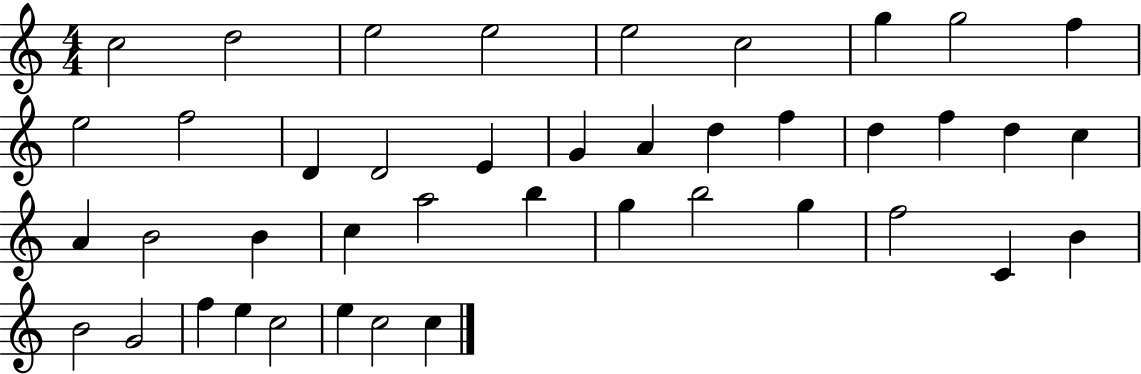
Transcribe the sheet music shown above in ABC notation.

X:1
T:
M:4/4
L:1/8
K:C
c4 d4 | e4 e4 | e4 c4 | g2 g4 f2 |
e4 f4 | D2 D4 E2 | G2 A2 d2 f2 | d2 f2 d2 c2 |
A2 B4 B2 | c2 a4 b2 | g2 b4 g2 | f4 C2 B2 |
B4 G4 | f2 e2 c4 | e2 c4 c2 |]